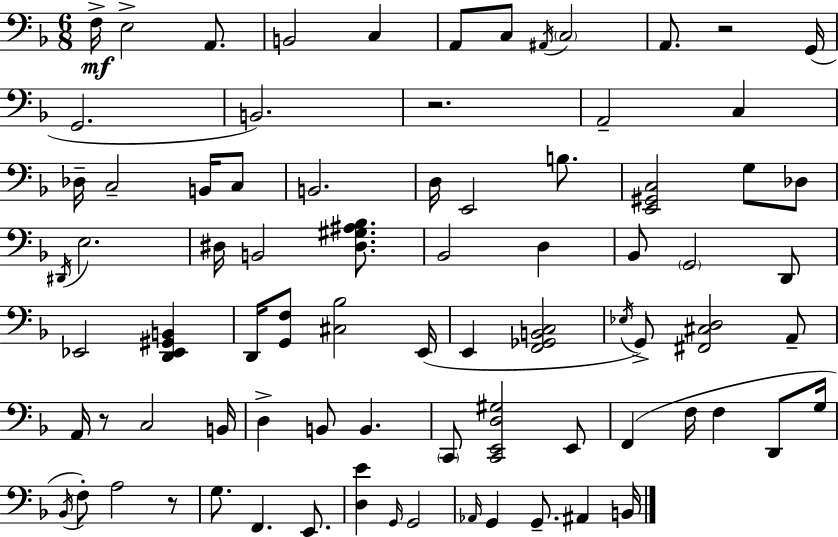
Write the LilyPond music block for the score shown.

{
  \clef bass
  \numericTimeSignature
  \time 6/8
  \key d \minor
  f16->\mf e2-> a,8. | b,2 c4 | a,8 c8 \acciaccatura { ais,16 } \parenthesize c2 | a,8. r2 g,16( | \break g,2. | b,2.) | r2. | a,2-- c4 | \break des16-- c2-- b,16 c8 | b,2. | d16 e,2 b8. | <e, gis, c>2 g8 des8 | \break \acciaccatura { dis,16 } e2. | dis16 b,2 <dis gis ais bes>8. | bes,2 d4 | bes,8 \parenthesize g,2 d,8 | \break ees,2 <d, ees, gis, b,>4 | d,16 <g, f>8 <cis bes>2 e,16( | e,4 <f, ges, b, c>2 | \acciaccatura { ees16 }) g,8-> <fis, cis d>2 a,8-- | \break a,16 r8 c2 b,16 | d4-> b,8 b,4. | \parenthesize c,8 <c, e, d gis>2 e,8 | f,4( f16 f4 d,8 g16 | \break \acciaccatura { bes,16 }) f8-. a2 r8 | g8. f,4. e,8. | <d e'>4 \grace { g,16 } g,2 | \grace { aes,16 } g,4 g,8.-- ais,4 b,16 | \break \bar "|."
}